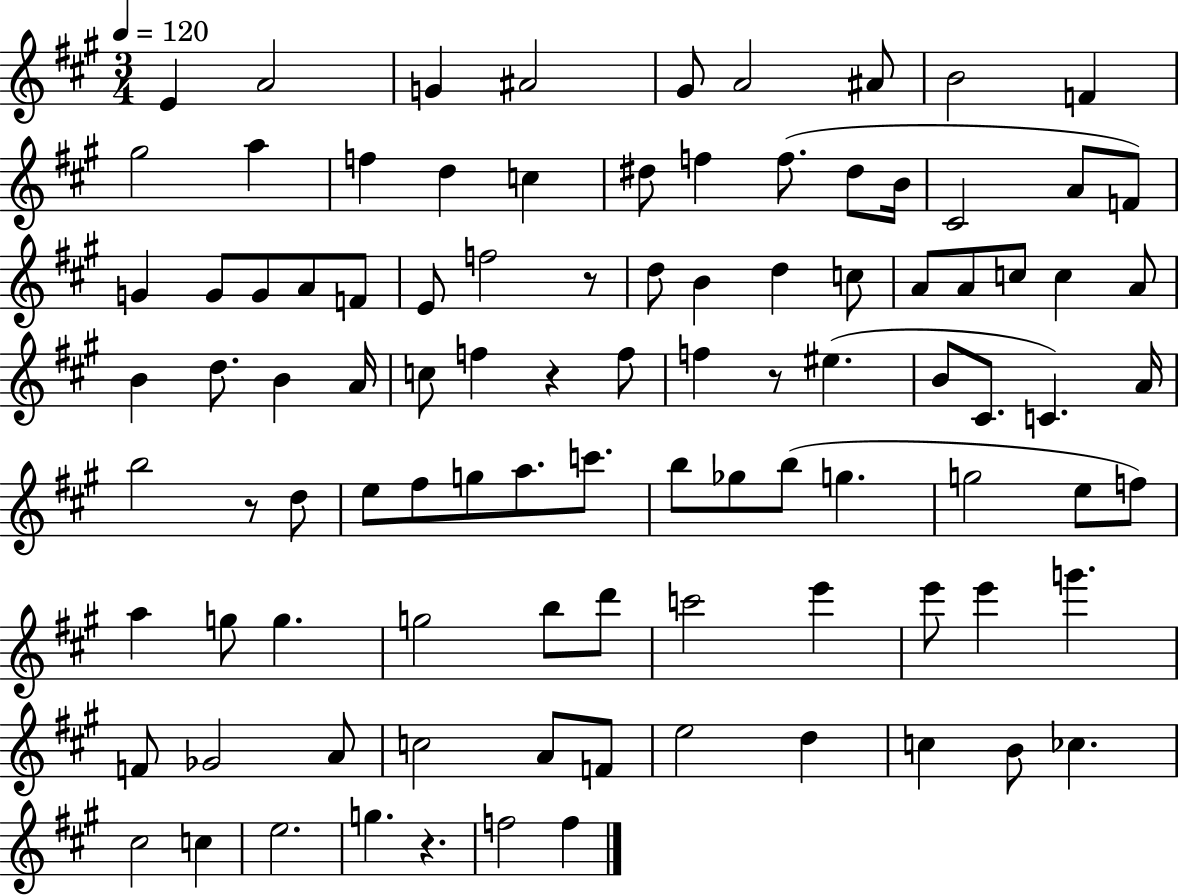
{
  \clef treble
  \numericTimeSignature
  \time 3/4
  \key a \major
  \tempo 4 = 120
  e'4 a'2 | g'4 ais'2 | gis'8 a'2 ais'8 | b'2 f'4 | \break gis''2 a''4 | f''4 d''4 c''4 | dis''8 f''4 f''8.( dis''8 b'16 | cis'2 a'8 f'8) | \break g'4 g'8 g'8 a'8 f'8 | e'8 f''2 r8 | d''8 b'4 d''4 c''8 | a'8 a'8 c''8 c''4 a'8 | \break b'4 d''8. b'4 a'16 | c''8 f''4 r4 f''8 | f''4 r8 eis''4.( | b'8 cis'8. c'4.) a'16 | \break b''2 r8 d''8 | e''8 fis''8 g''8 a''8. c'''8. | b''8 ges''8 b''8( g''4. | g''2 e''8 f''8) | \break a''4 g''8 g''4. | g''2 b''8 d'''8 | c'''2 e'''4 | e'''8 e'''4 g'''4. | \break f'8 ges'2 a'8 | c''2 a'8 f'8 | e''2 d''4 | c''4 b'8 ces''4. | \break cis''2 c''4 | e''2. | g''4. r4. | f''2 f''4 | \break \bar "|."
}